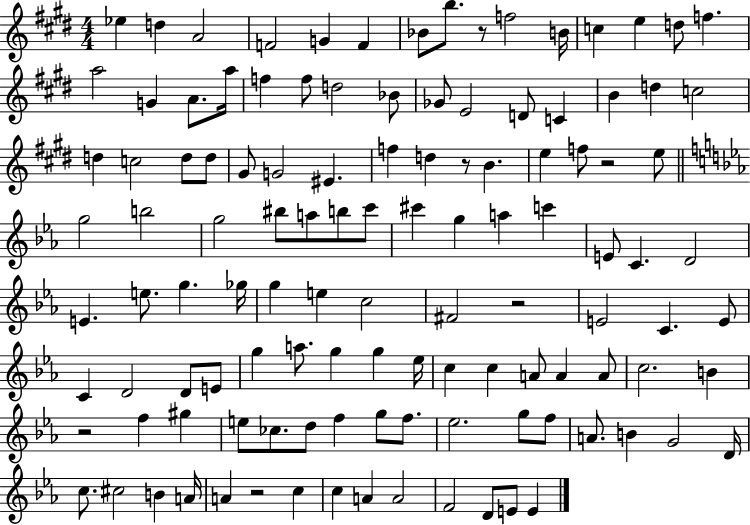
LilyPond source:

{
  \clef treble
  \numericTimeSignature
  \time 4/4
  \key e \major
  ees''4 d''4 a'2 | f'2 g'4 f'4 | bes'8 b''8. r8 f''2 b'16 | c''4 e''4 d''8 f''4. | \break a''2 g'4 a'8. a''16 | f''4 f''8 d''2 bes'8 | ges'8 e'2 d'8 c'4 | b'4 d''4 c''2 | \break d''4 c''2 d''8 d''8 | gis'8 g'2 eis'4. | f''4 d''4 r8 b'4. | e''4 f''8 r2 e''8 | \break \bar "||" \break \key ees \major g''2 b''2 | g''2 bis''8 a''8 b''8 c'''8 | cis'''4 g''4 a''4 c'''4 | e'8 c'4. d'2 | \break e'4. e''8. g''4. ges''16 | g''4 e''4 c''2 | fis'2 r2 | e'2 c'4. e'8 | \break c'4 d'2 d'8 e'8 | g''4 a''8. g''4 g''4 ees''16 | c''4 c''4 a'8 a'4 a'8 | c''2. b'4 | \break r2 f''4 gis''4 | e''8 ces''8. d''8 f''4 g''8 f''8. | ees''2. g''8 f''8 | a'8. b'4 g'2 d'16 | \break c''8. cis''2 b'4 a'16 | a'4 r2 c''4 | c''4 a'4 a'2 | f'2 d'8 e'8 e'4 | \break \bar "|."
}